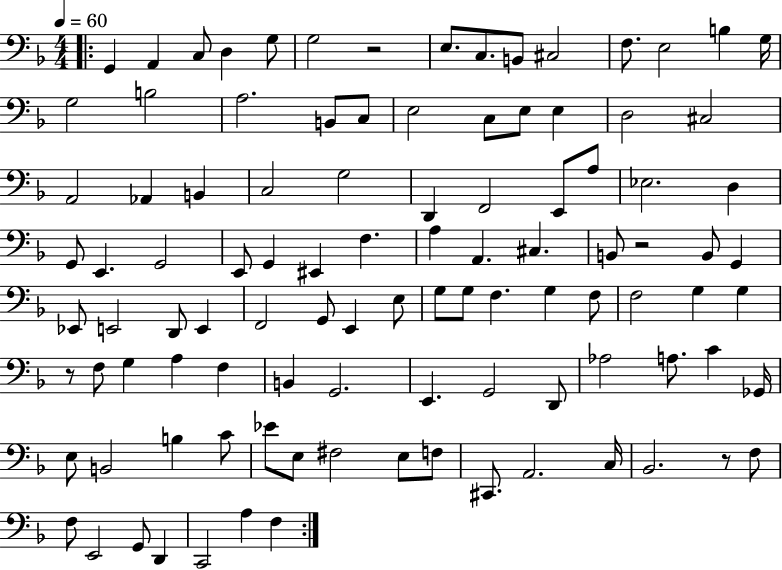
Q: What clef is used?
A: bass